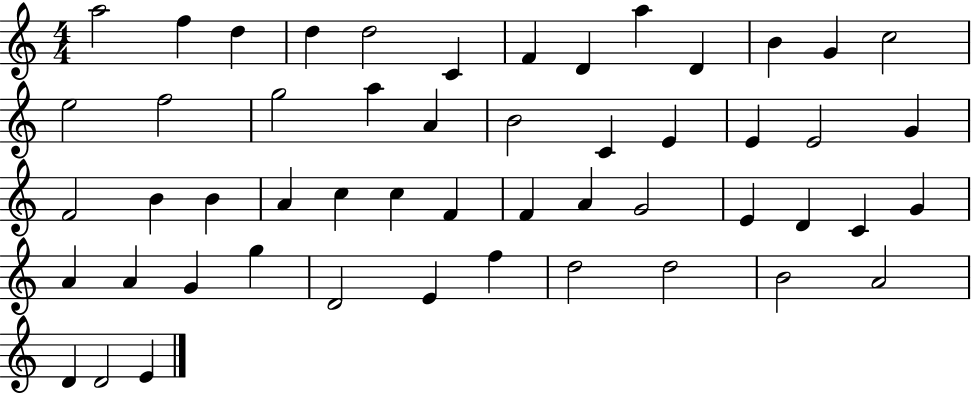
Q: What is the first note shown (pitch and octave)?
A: A5